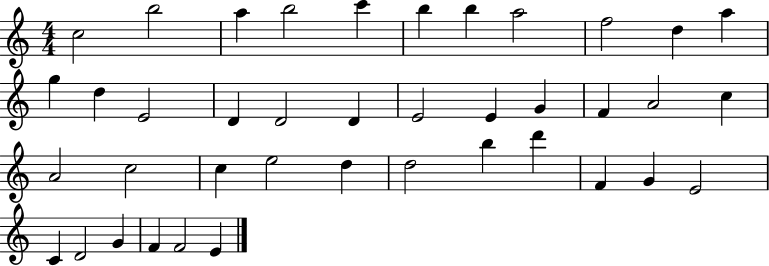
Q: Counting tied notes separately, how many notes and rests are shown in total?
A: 40